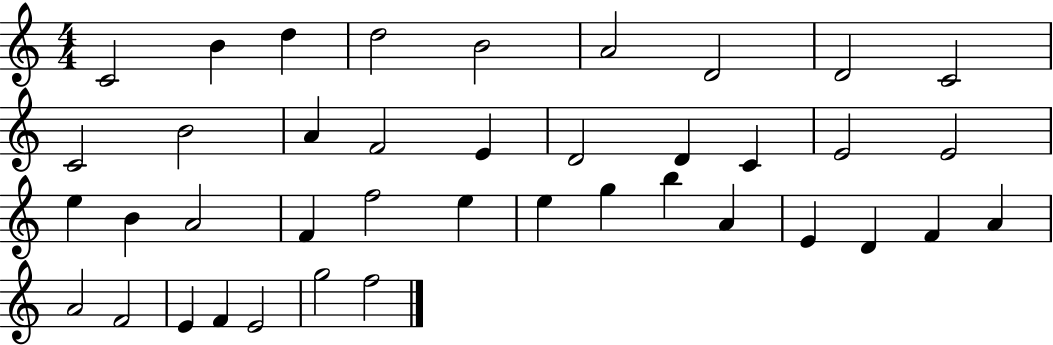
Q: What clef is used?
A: treble